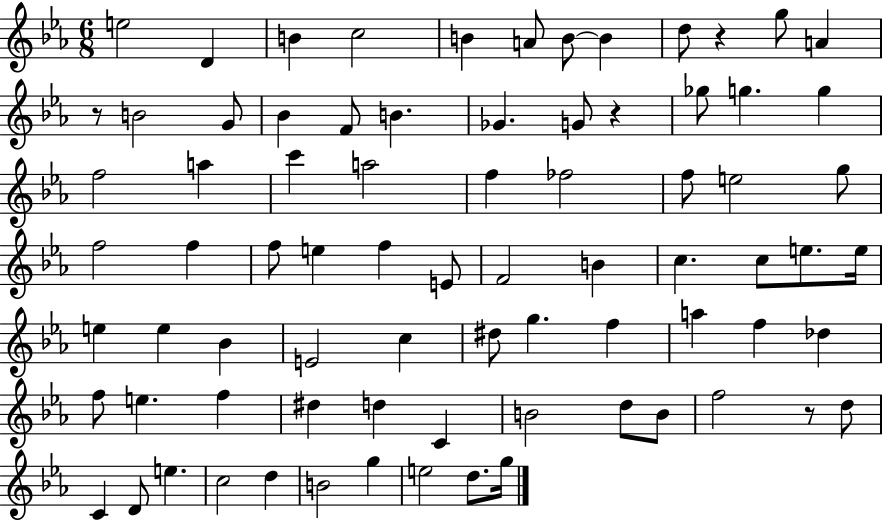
X:1
T:
M:6/8
L:1/8
K:Eb
=e4 D2 | =B2 c4 | =B2 =A =B- =B2 | d z2 g =A2 |
z =B4 G | B2 F =B3 | _G3 =G z2 | _g =g3 =g2 |
f4 =a2 | c'2 =a4 | f2 _f4 | f =e4 g |
f4 f2 | f =e2 f2 =E | F4 =B2 | c3 c =e3/2 =e/2 |
=e2 =e2 B2 | =E4 c2 | ^d g3 f2 | =a2 f2 _d2 |
f =e3 f2 | ^d2 =d2 C2 | =B4 d =B | f4 z d |
C2 D =e3 | c4 d2 | =B4 g2 | =e4 d3/2 g/2 |]